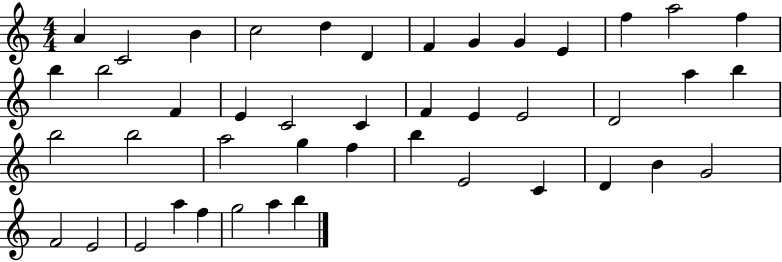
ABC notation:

X:1
T:
M:4/4
L:1/8
K:C
A2 C4 B2 | c4 d2 D2 | F2 G2 G2 E2 | f2 a4 f2 |
b2 b4 F2 | E2 C4 C2 | F2 E2 E4 | D4 a2 b2 |
b4 b4 | a4 g2 f2 | b2 E4 C2 | D2 B2 G4 |
F4 E4 | E4 a2 f2 | g4 a2 b2 |]